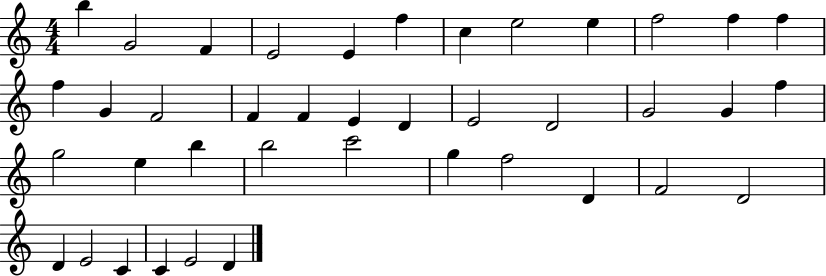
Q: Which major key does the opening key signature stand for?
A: C major